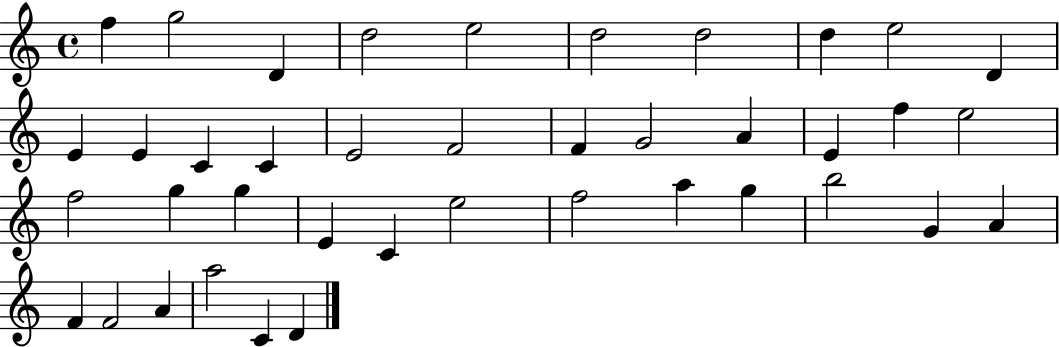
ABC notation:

X:1
T:
M:C
L:1/8
K:C
f2 g4 D2 | d4 e4 | d4 d4 | d2 e4 D2 |
E2 E2 C2 C2 | E4 F4 | F2 G4 A2 | E2 f2 e4 |
f4 g2 g2 | E2 C2 e4 | f4 a2 g2 | b4 G2 A2 |
F2 F4 A2 | a4 C2 D2 |]